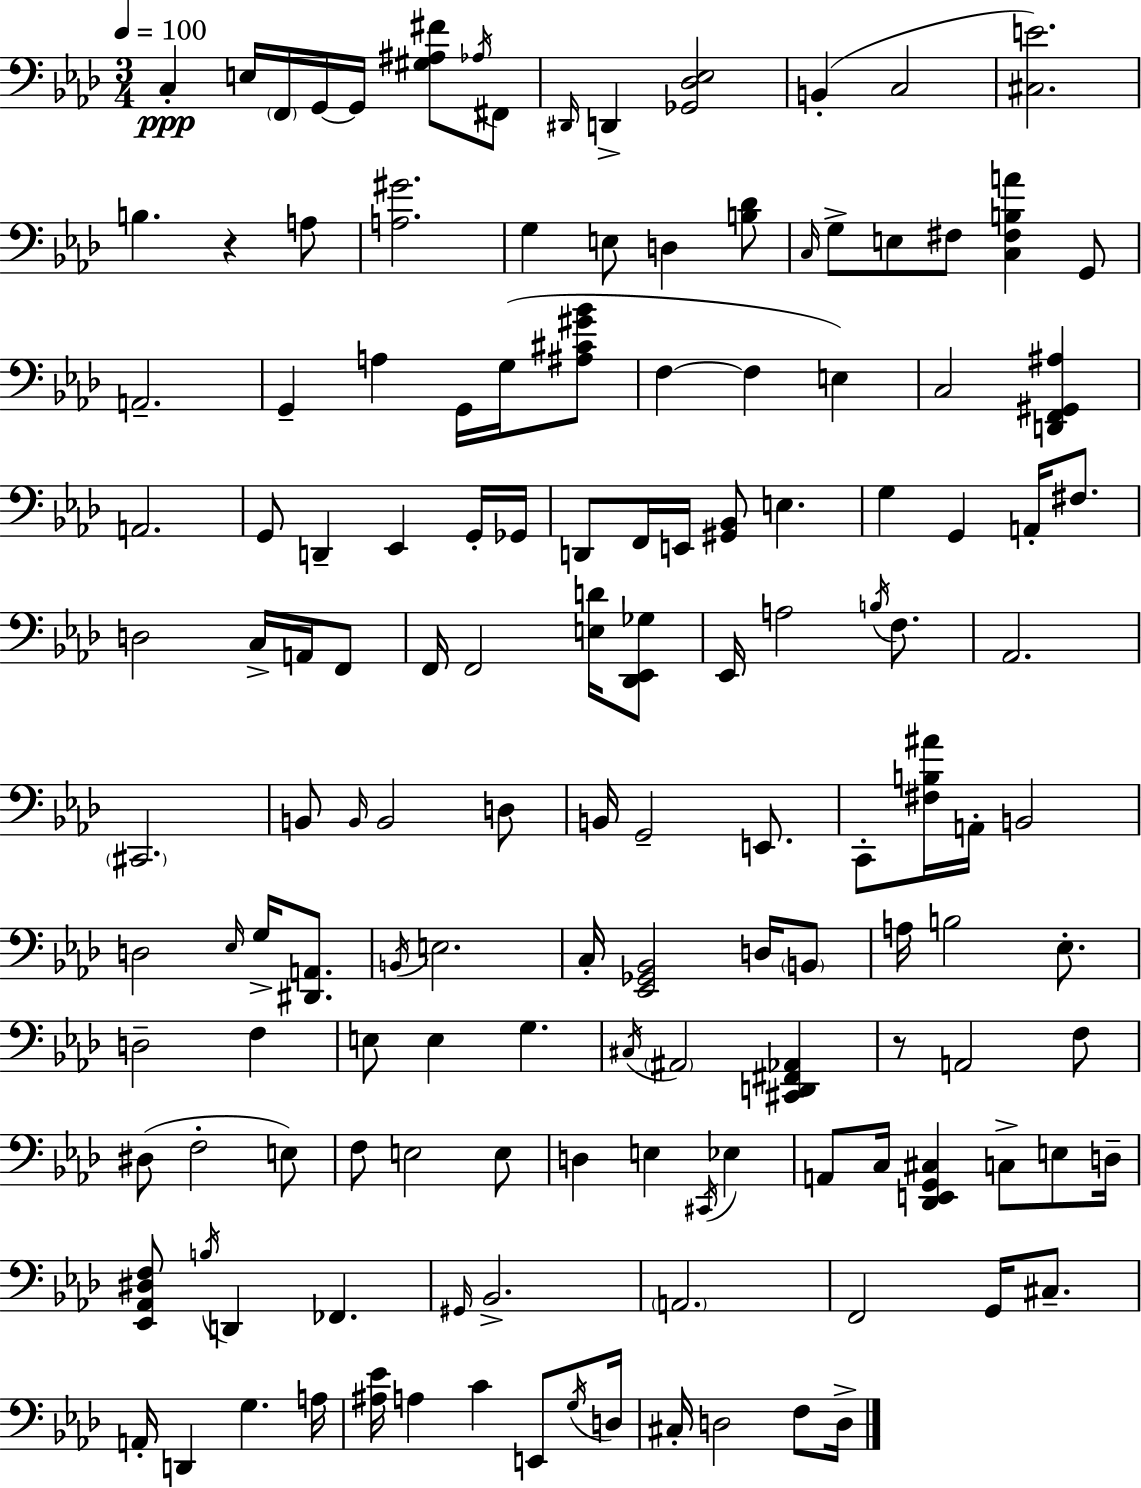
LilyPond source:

{
  \clef bass
  \numericTimeSignature
  \time 3/4
  \key aes \major
  \tempo 4 = 100
  c4-.\ppp e16 \parenthesize f,16 g,16~ g,16 <gis ais fis'>8 \acciaccatura { aes16 } fis,8 | \grace { dis,16 } d,4-> <ges, des ees>2 | b,4-.( c2 | <cis e'>2.) | \break b4. r4 a8 | <a gis'>2. | g4 e8 d4 <b des'>8 | \grace { c16 } g8-> e8 fis8 <c fis b a'>4 g,8 | \break a,2.-- | g,4-- a4 g,16 g16( <ais cis' gis' bes'>8 | f4~ f4 e4) | c2 <d, f, gis, ais>4 | \break a,2. | g,8 d,4-- ees,4 g,16-. ges,16 | d,8 f,16 e,16 <gis, bes,>8 e4. | g4 g,4 a,16-. fis8. | \break d2 c16-> a,16 f,8 | f,16 f,2 <e d'>16 <des, ees, ges>8 | ees,16 a2 \acciaccatura { b16 } f8. | aes,2. | \break \parenthesize cis,2. | b,8 \grace { b,16 } b,2 d8 | b,16 g,2-- e,8. | c,8-. <fis b ais'>16 a,16-. b,2 | \break d2 \grace { ees16 } g16-> <dis, a,>8. | \acciaccatura { b,16 } e2. | c16-. <ees, ges, bes,>2 d16 \parenthesize b,8 | a16 b2 ees8.-. | \break d2-- f4 | e8 e4 g4. | \acciaccatura { cis16 } \parenthesize ais,2 <cis, d, fis, aes,>4 | r8 a,2 f8 | \break dis8( f2-. e8) | f8 e2 e8 | d4 e4 \acciaccatura { cis,16 } ees4 | a,8 c16 <des, e, g, cis>4 c8-> e8 d16-- | \break <ees, aes, dis f>8 \acciaccatura { b16 } d,4 fes,4. | \grace { gis,16 } bes,2.-> | \parenthesize a,2. | f,2 g,16 cis8.-- | \break a,16-. d,4 g4. a16 | <ais ees'>16 a4 c'4 e,8 \acciaccatura { g16 } d16 | cis16-. d2 f8 d16-> | \bar "|."
}